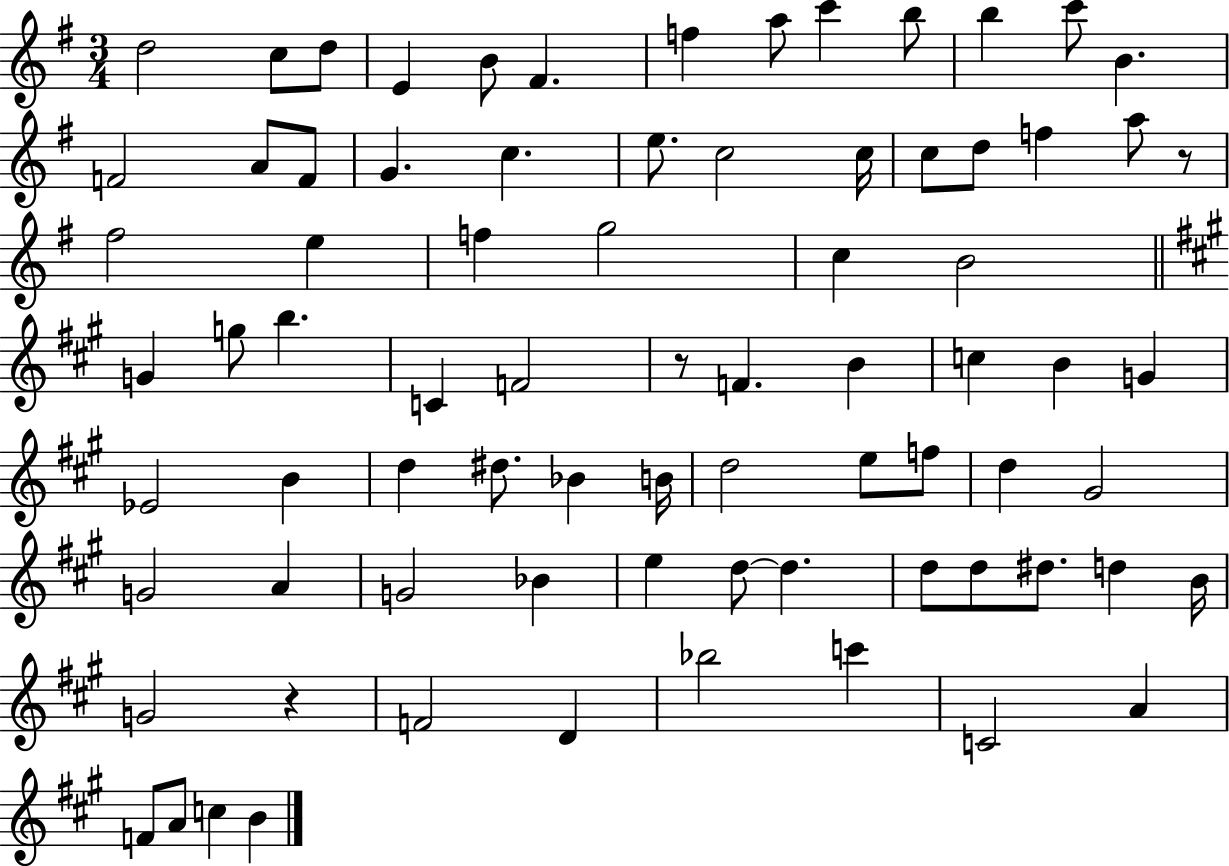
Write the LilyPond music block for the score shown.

{
  \clef treble
  \numericTimeSignature
  \time 3/4
  \key g \major
  d''2 c''8 d''8 | e'4 b'8 fis'4. | f''4 a''8 c'''4 b''8 | b''4 c'''8 b'4. | \break f'2 a'8 f'8 | g'4. c''4. | e''8. c''2 c''16 | c''8 d''8 f''4 a''8 r8 | \break fis''2 e''4 | f''4 g''2 | c''4 b'2 | \bar "||" \break \key a \major g'4 g''8 b''4. | c'4 f'2 | r8 f'4. b'4 | c''4 b'4 g'4 | \break ees'2 b'4 | d''4 dis''8. bes'4 b'16 | d''2 e''8 f''8 | d''4 gis'2 | \break g'2 a'4 | g'2 bes'4 | e''4 d''8~ d''4. | d''8 d''8 dis''8. d''4 b'16 | \break g'2 r4 | f'2 d'4 | bes''2 c'''4 | c'2 a'4 | \break f'8 a'8 c''4 b'4 | \bar "|."
}